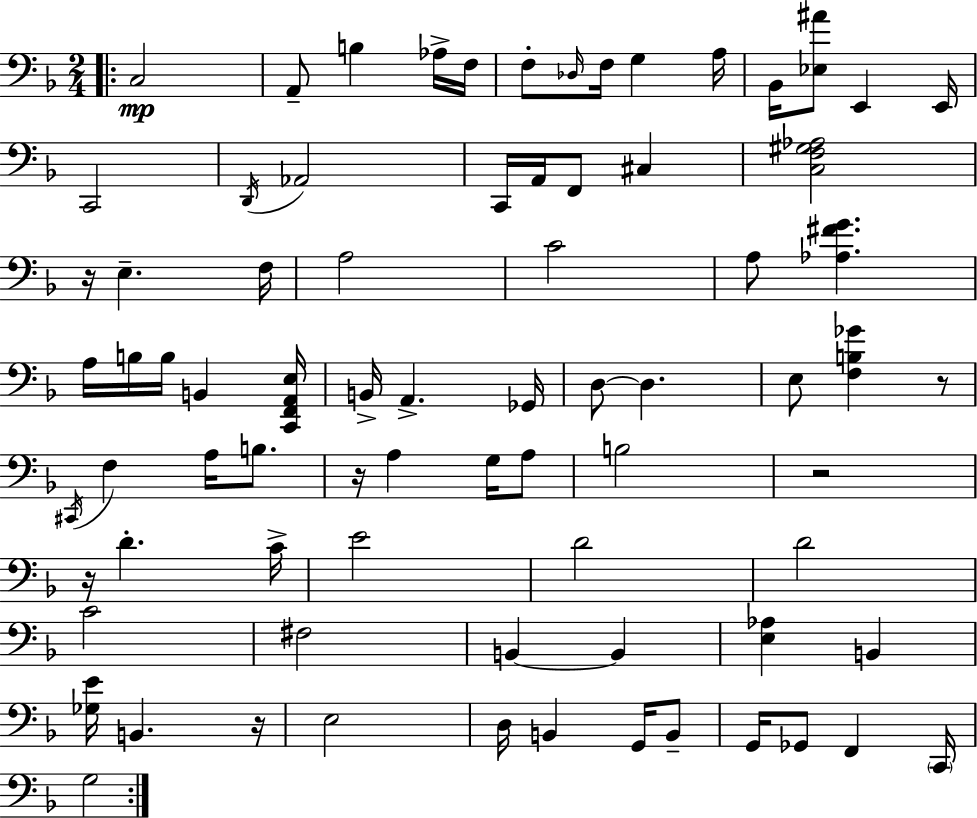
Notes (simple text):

C3/h A2/e B3/q Ab3/s F3/s F3/e {Db3/s} F3/s G3/q A3/s Bb2/s [Eb3,A#4]/e E2/q E2/s C2/h {D2/s} Ab2/h C2/s A2/s F2/e C#3/q [C3,F3,G#3,Ab3]/h R/s E3/q. F3/s A3/h C4/h A3/e [Ab3,F#4,G4]/q. A3/s B3/s B3/s B2/q [C2,F2,A2,E3]/s B2/s A2/q. Gb2/s D3/e D3/q. E3/e [F3,B3,Gb4]/q R/e {C#2/s} F3/q A3/s B3/e. R/s A3/q G3/s A3/e B3/h R/h R/s D4/q. C4/s E4/h D4/h D4/h C4/h F#3/h B2/q B2/q [E3,Ab3]/q B2/q [Gb3,E4]/s B2/q. R/s E3/h D3/s B2/q G2/s B2/e G2/s Gb2/e F2/q C2/s G3/h